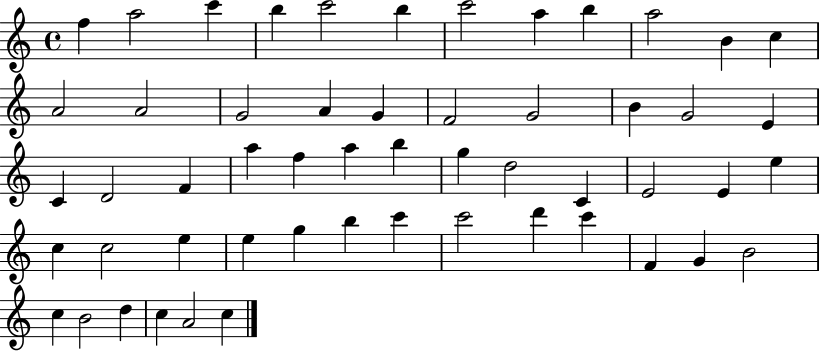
{
  \clef treble
  \time 4/4
  \defaultTimeSignature
  \key c \major
  f''4 a''2 c'''4 | b''4 c'''2 b''4 | c'''2 a''4 b''4 | a''2 b'4 c''4 | \break a'2 a'2 | g'2 a'4 g'4 | f'2 g'2 | b'4 g'2 e'4 | \break c'4 d'2 f'4 | a''4 f''4 a''4 b''4 | g''4 d''2 c'4 | e'2 e'4 e''4 | \break c''4 c''2 e''4 | e''4 g''4 b''4 c'''4 | c'''2 d'''4 c'''4 | f'4 g'4 b'2 | \break c''4 b'2 d''4 | c''4 a'2 c''4 | \bar "|."
}